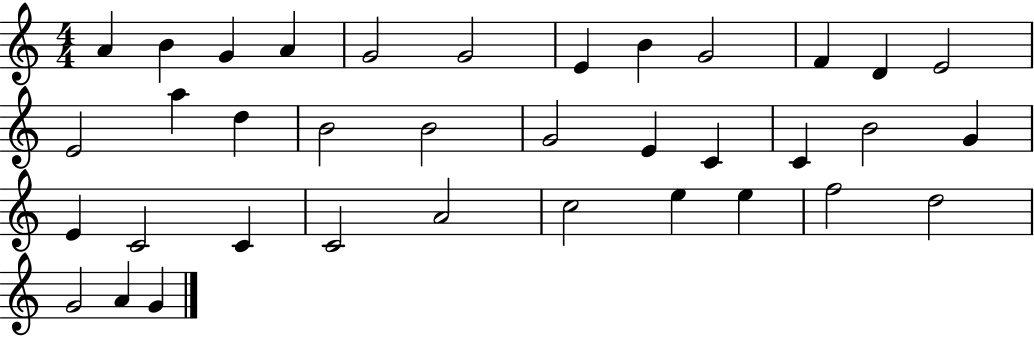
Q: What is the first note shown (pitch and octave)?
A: A4